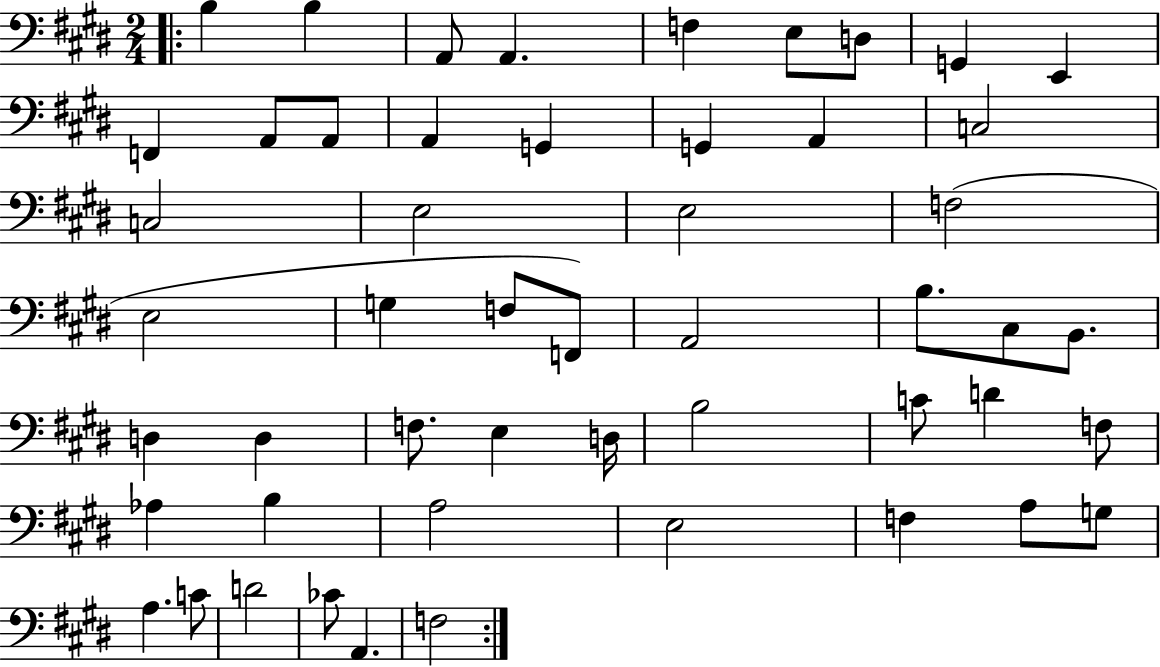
{
  \clef bass
  \numericTimeSignature
  \time 2/4
  \key e \major
  \repeat volta 2 { \bar ".|:" b4 b4 | a,8 a,4. | f4 e8 d8 | g,4 e,4 | \break f,4 a,8 a,8 | a,4 g,4 | g,4 a,4 | c2 | \break c2 | e2 | e2 | f2( | \break e2 | g4 f8 f,8) | a,2 | b8. cis8 b,8. | \break d4 d4 | f8. e4 d16 | b2 | c'8 d'4 f8 | \break aes4 b4 | a2 | e2 | f4 a8 g8 | \break a4. c'8 | d'2 | ces'8 a,4. | f2 | \break }
}